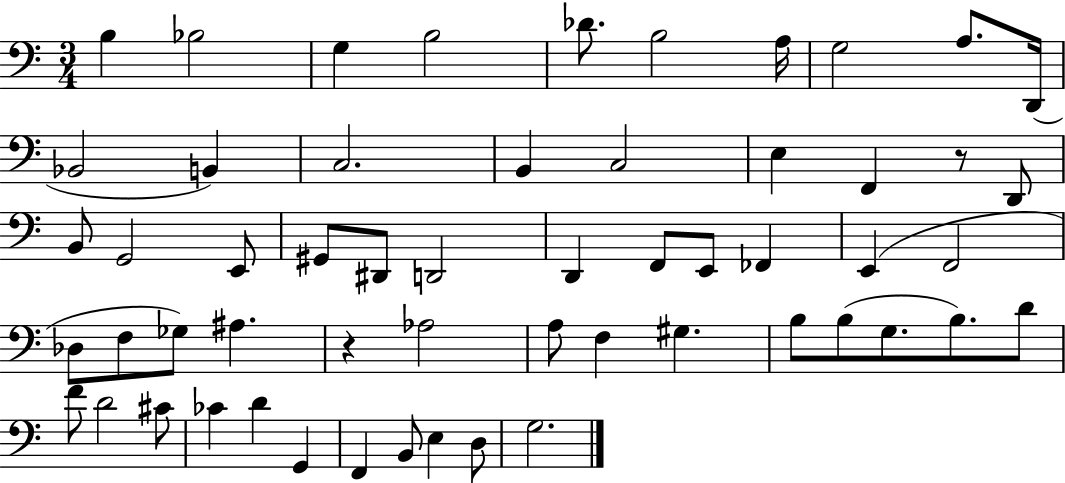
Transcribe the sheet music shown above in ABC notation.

X:1
T:
M:3/4
L:1/8
K:C clef=bass
B,2 _B,4 | G,2 B,4 | _D3/2 B,4 A,/2 | G,4 A,3/2 (D,,/2 |
_B,,4 =B,,2) | C,6 | B,,2 C,4 | E,2 F,,2 z D,, |
B,, G,,4 E,, | ^G,, ^D,, =D,,4 | D,,2 F,, E,, _F,,2 | (E,,2 F,,4 |
_D, F, _G,) ^A,3 | z2 _A,4 | A, F,2 ^G,3 | B, (B, G,3/2 B,3/2) D |
F D4 ^C | _C2 D2 G,,2 | F,,2 B,, E,2 D, | G,6 |]